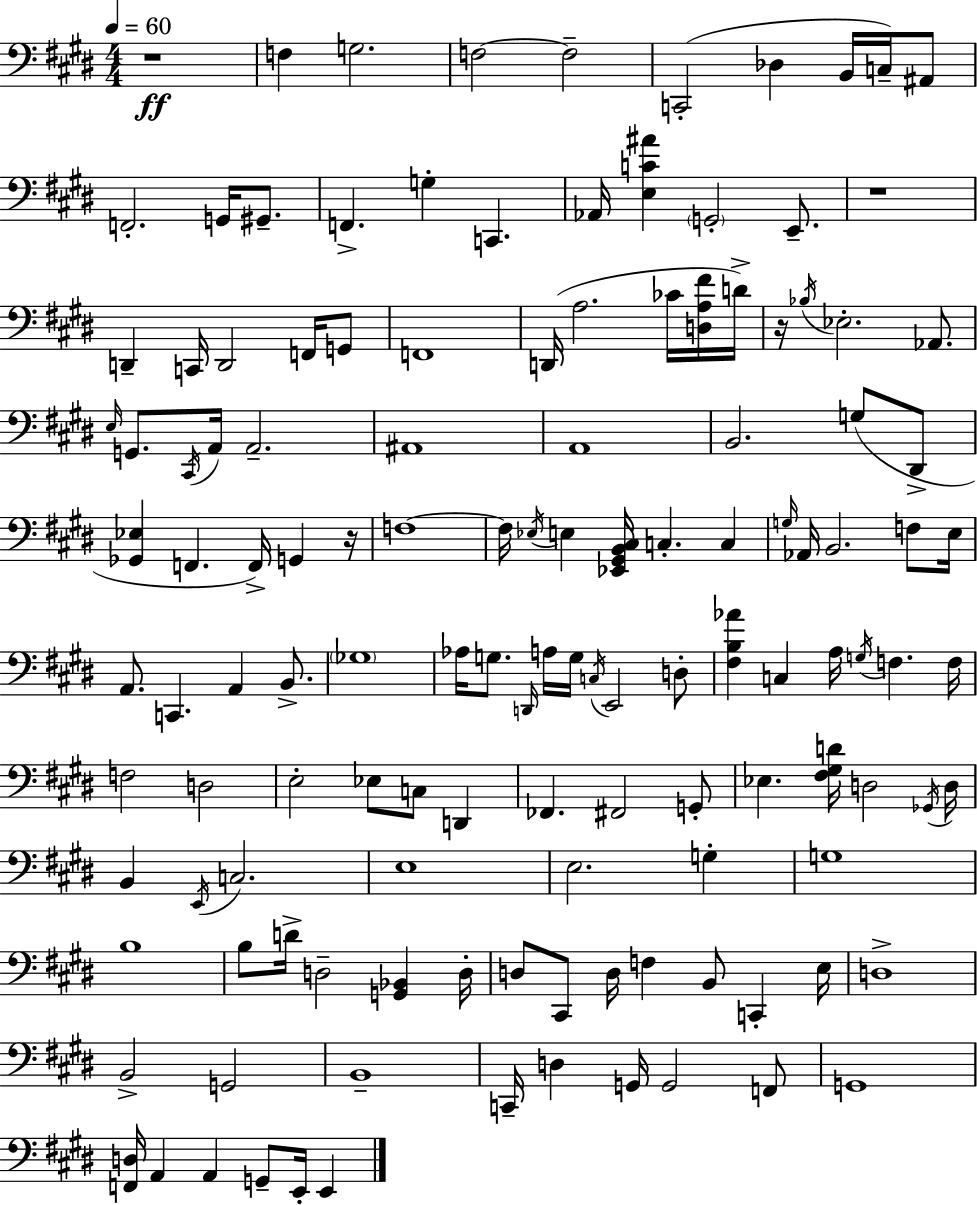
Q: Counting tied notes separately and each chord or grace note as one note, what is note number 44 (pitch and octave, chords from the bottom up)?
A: [Gb2,Eb3]